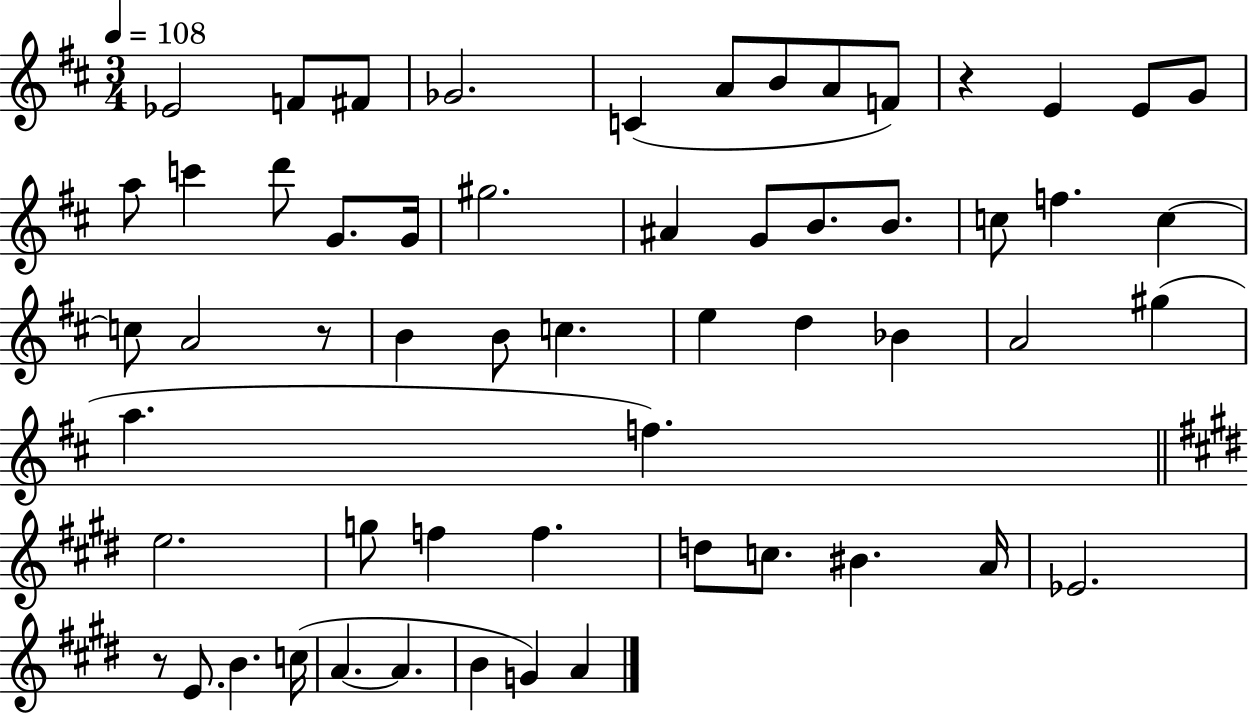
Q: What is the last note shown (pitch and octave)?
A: A4